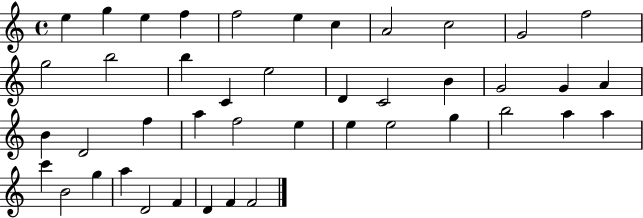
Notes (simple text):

E5/q G5/q E5/q F5/q F5/h E5/q C5/q A4/h C5/h G4/h F5/h G5/h B5/h B5/q C4/q E5/h D4/q C4/h B4/q G4/h G4/q A4/q B4/q D4/h F5/q A5/q F5/h E5/q E5/q E5/h G5/q B5/h A5/q A5/q C6/q B4/h G5/q A5/q D4/h F4/q D4/q F4/q F4/h